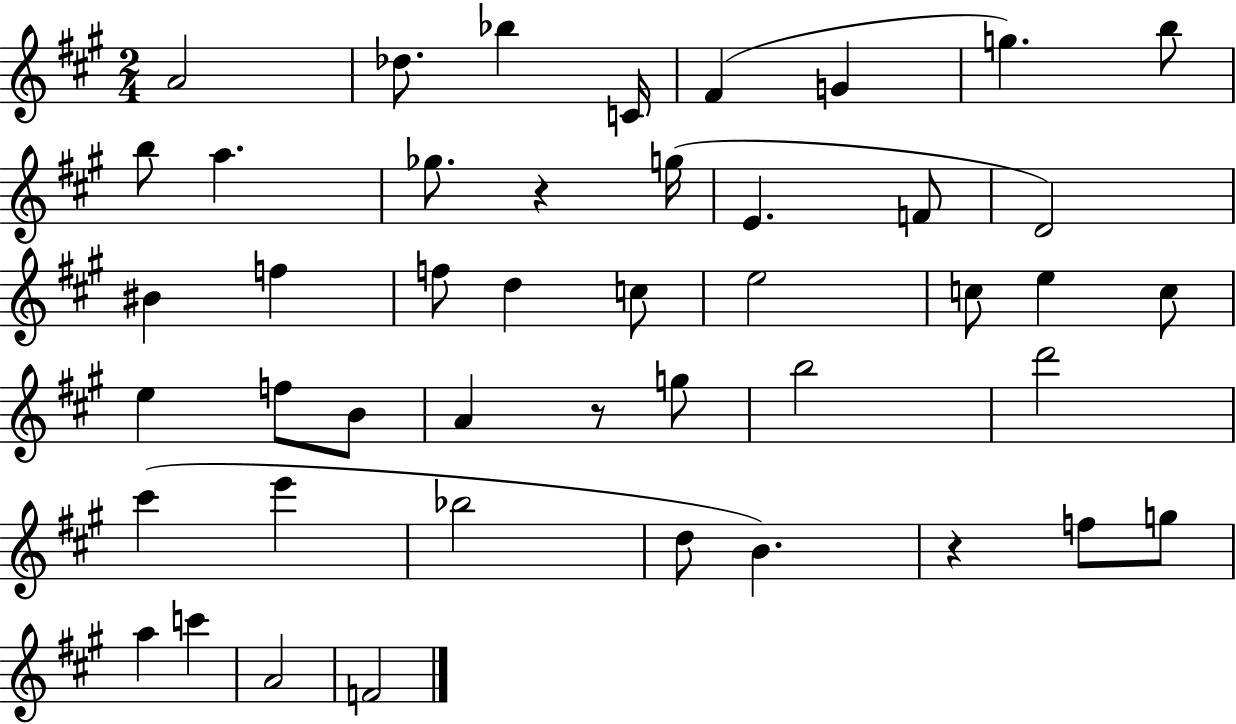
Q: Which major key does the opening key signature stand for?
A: A major